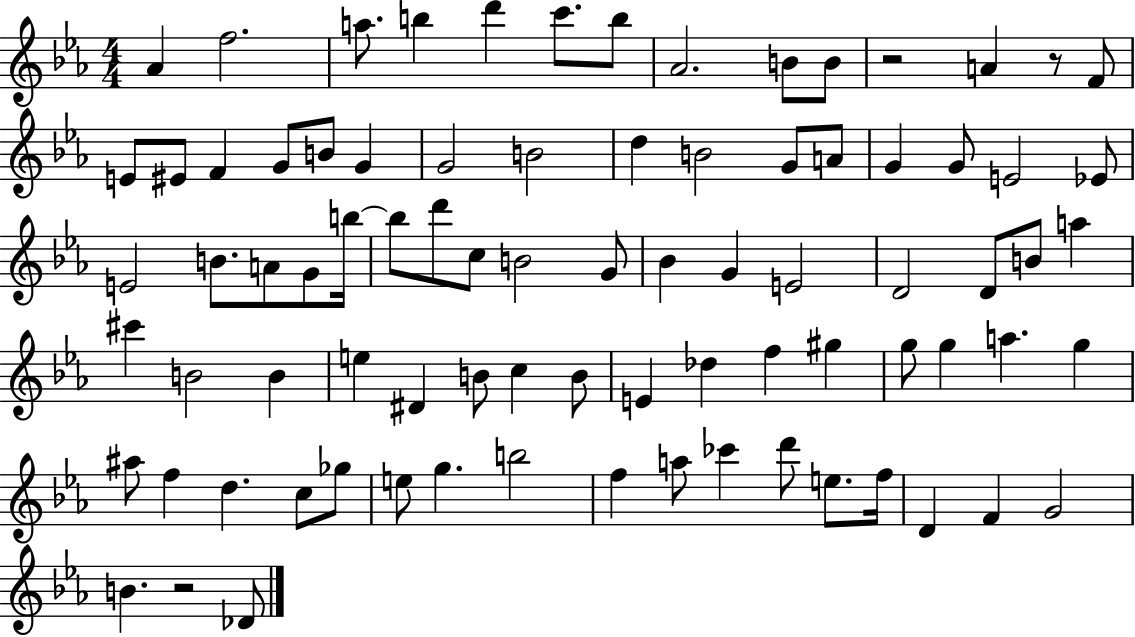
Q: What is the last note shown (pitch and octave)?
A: Db4